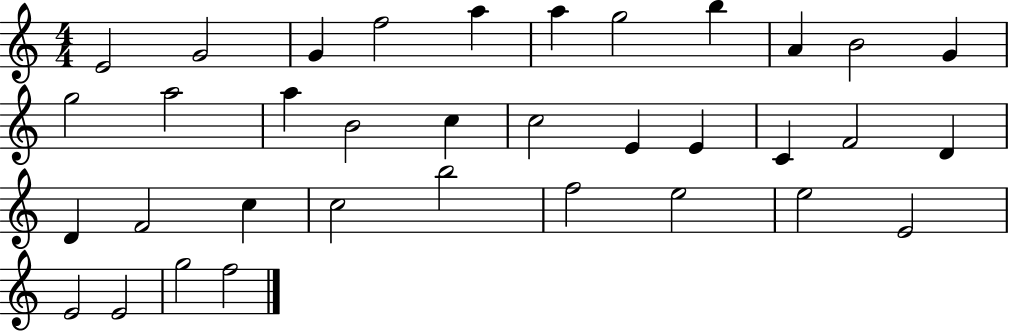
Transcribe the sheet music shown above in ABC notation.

X:1
T:
M:4/4
L:1/8
K:C
E4 G4 | G2 f4 a2 | a2 g4 b2 | A2 B4 G2 |
g4 a4 | a2 B4 c2 | c4 E2 E2 | C2 F4 D2 |
D2 F4 c2 | c4 b4 | f4 e4 | e4 E4 |
E4 E4 | g4 f4 |]